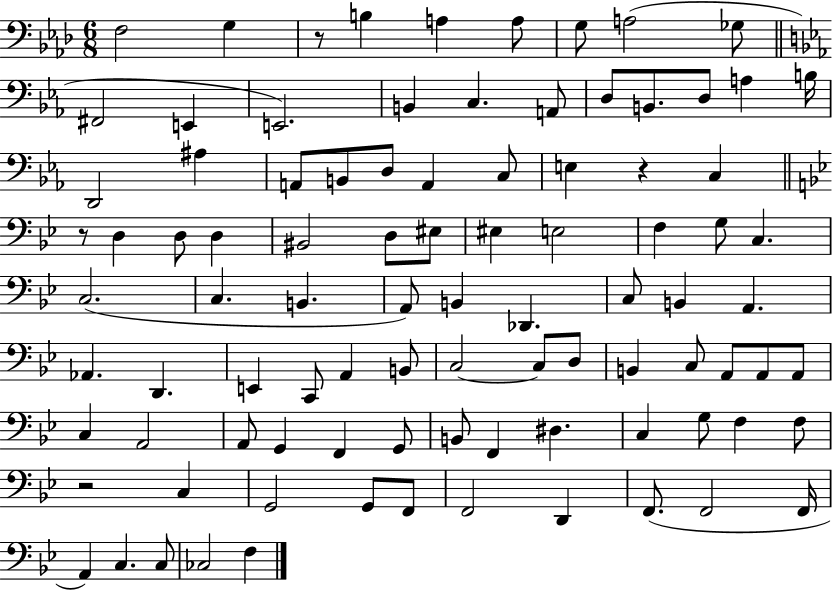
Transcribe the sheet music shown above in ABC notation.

X:1
T:
M:6/8
L:1/8
K:Ab clef=bass
F,4 G,2 | z =B,2 =A,2 =A, | G, (=A,4 _G, ||
K:Eb clef=bass
^F,,4 =E,,2 | =E,,6) | =B,,2 C,3 =A,, | D, =B,,3/2 D, =A,2 =B,/2 |
D,,4 ^A,2 | =A,, =B,, D, =A,,2 C, | =E,2 z2 C,2 ||
K:Gm clef=bass
z D,2 D, D,2 | ^B,,4 D, ^E, | ^E,2 =E,4 | F,2 G, C,3 |
(C,6 | C,3 =B,,3 | A,,) =B,,2 _D,,3 | C, =B,,2 A,,3 |
_A,,3 D,,3 | =E,,2 C,, A,,2 =B,, | C,4- C, D, | =B,,2 C, A,, A,, A,, |
C,2 A,,4 | A,, G,,2 F,,2 G,, | =B,, F,,2 ^D,3 | C,2 G, F,2 F, |
z4 C,2 | G,,4 G,, F,, | F,,4 D,,2 | (F,,3/2 F,,4 F,,/2 |
A,,2) C,3 C, | _C,4 F,2 |]